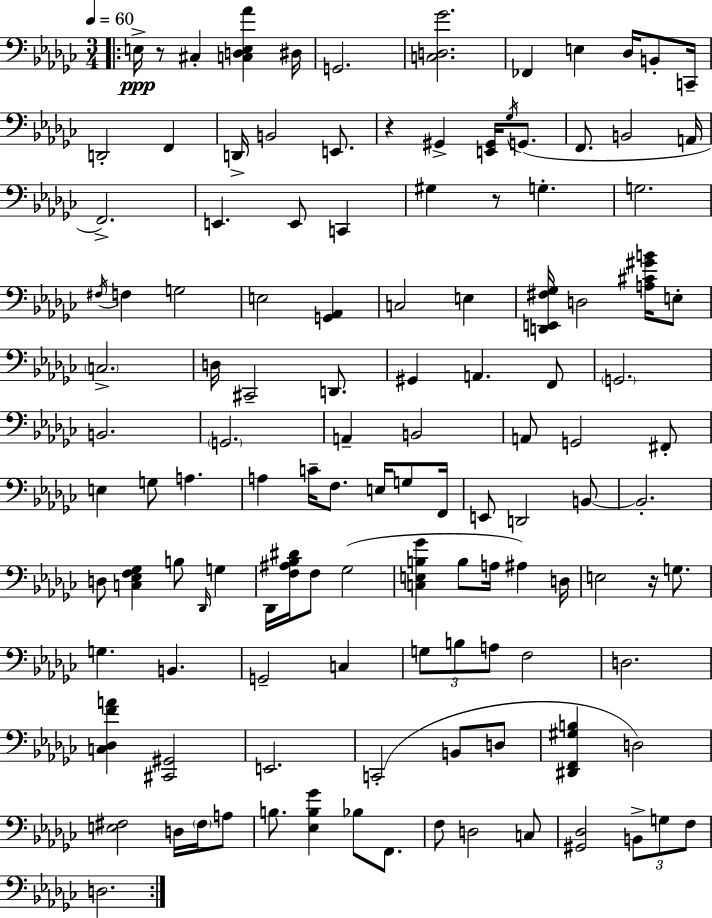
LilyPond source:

{
  \clef bass
  \numericTimeSignature
  \time 3/4
  \key ees \minor
  \tempo 4 = 60
  \repeat volta 2 { \bar ".|:" e16->\ppp r8 cis4-. <c d e aes'>4 dis16 | g,2. | <c d ges'>2. | fes,4 e4 des16 b,8-. c,16-- | \break d,2-. f,4 | d,16-> b,2 e,8. | r4 gis,4-> <e, gis,>16 \acciaccatura { ges16 }( g,8. | f,8. b,2 a,16 | \break f,2.->) | e,4. e,8 c,4 | gis4 r8 g4.-. | g2. | \break \acciaccatura { fis16 } f4 g2 | e2 <g, aes,>4 | c2 e4 | <d, e, fis ges>16 d2 <a cis' gis' b'>16 e8-. | \break \parenthesize c2.-> | d16 cis,2-- d,8. | gis,4 a,4. f,8 | \parenthesize g,2. | \break b,2. | \parenthesize g,2. | a,4-- b,2 | a,8 g,2 fis,8-. | \break e4 g8 a4. | a4 c'16-- f8. e16 g8 f,16 | e,8 d,2 b,8~ | b,2.-. | \break d8 <c ees f ges>4 b8 \grace { des,16 } g4 | des,16 <f ais bes dis'>16 f8 ges2( | <c e b ges'>4 b8 a16 ais4) d16 | e2 r16 g8. | \break g4. b,4. | g,2-- c4 | \tuplet 3/2 { g8 b8 a8 } f2 | d2. | \break <c des f' a'>4 <cis, gis,>2 | e,2. | c,2-.( b,8 d8 | <dis, f, gis b>4 d2) | \break <e fis>2 d16 \parenthesize fis16 a8 | b8. <ees b ges'>4 bes8 f,8. | f8 d2 c8 | <gis, des>2 \tuplet 3/2 { b,8-> g8 f8 } | \break d2. | }
}